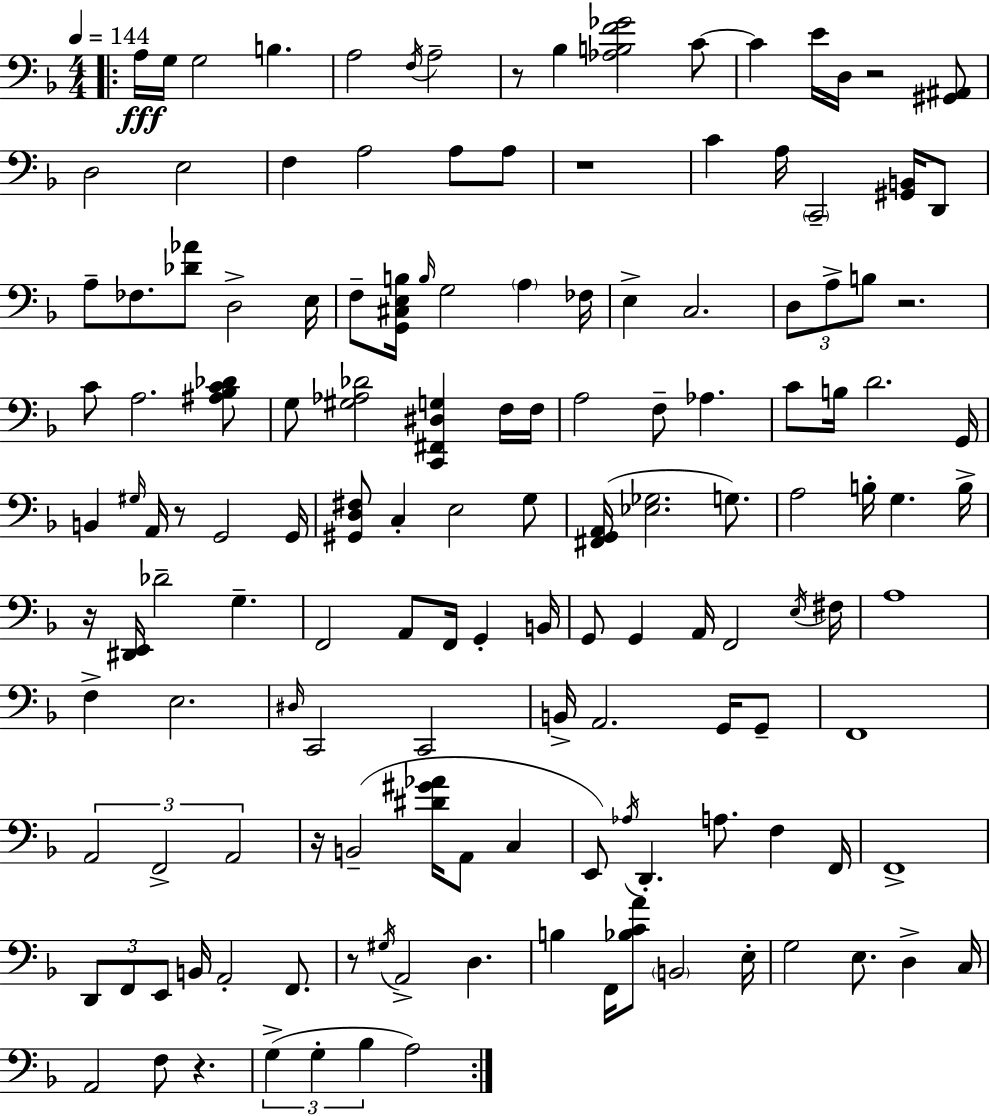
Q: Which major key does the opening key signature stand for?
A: F major